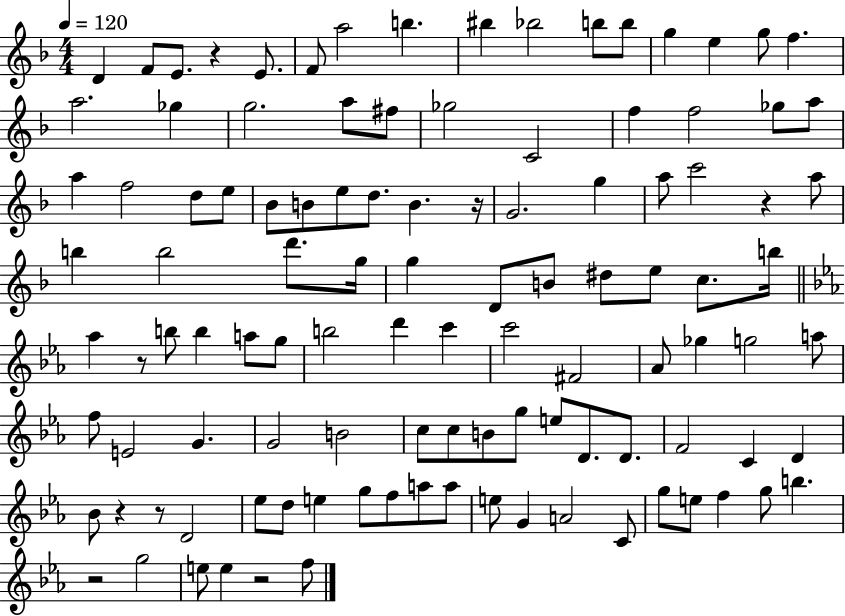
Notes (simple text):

D4/q F4/e E4/e. R/q E4/e. F4/e A5/h B5/q. B#5/q Bb5/h B5/e B5/e G5/q E5/q G5/e F5/q. A5/h. Gb5/q G5/h. A5/e F#5/e Gb5/h C4/h F5/q F5/h Gb5/e A5/e A5/q F5/h D5/e E5/e Bb4/e B4/e E5/e D5/e. B4/q. R/s G4/h. G5/q A5/e C6/h R/q A5/e B5/q B5/h D6/e. G5/s G5/q D4/e B4/e D#5/e E5/e C5/e. B5/s Ab5/q R/e B5/e B5/q A5/e G5/e B5/h D6/q C6/q C6/h F#4/h Ab4/e Gb5/q G5/h A5/e F5/e E4/h G4/q. G4/h B4/h C5/e C5/e B4/e G5/e E5/e D4/e. D4/e. F4/h C4/q D4/q Bb4/e R/q R/e D4/h Eb5/e D5/e E5/q G5/e F5/e A5/e A5/e E5/e G4/q A4/h C4/e G5/e E5/e F5/q G5/e B5/q. R/h G5/h E5/e E5/q R/h F5/e